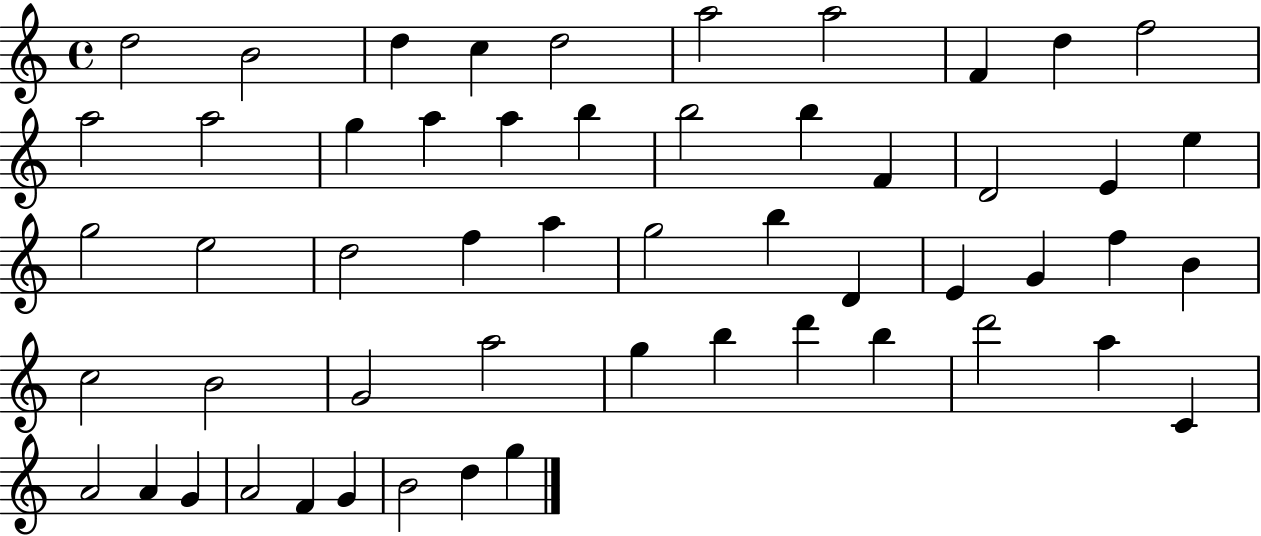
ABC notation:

X:1
T:
M:C
L:1/8
K:C
d4 B4 | d2 c2 d4 | a4 a4 | F2 d2 f4 |
a4 a4 | g2 a2 a2 b2 | b4 b2 F2 | D4 E2 e2 |
g4 e4 | d4 f2 a2 | g4 b2 D2 | E2 G2 f2 B2 |
c4 B4 | G4 a4 | g2 b2 d'2 b2 | d'4 a2 C2 |
A4 A2 G2 | A4 F2 G2 | B4 d2 g2 |]